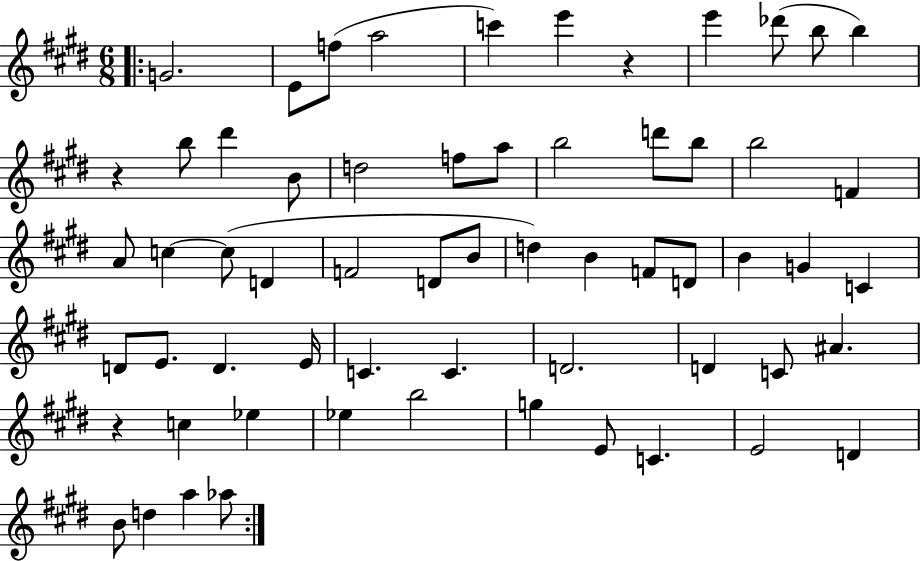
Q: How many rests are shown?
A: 3